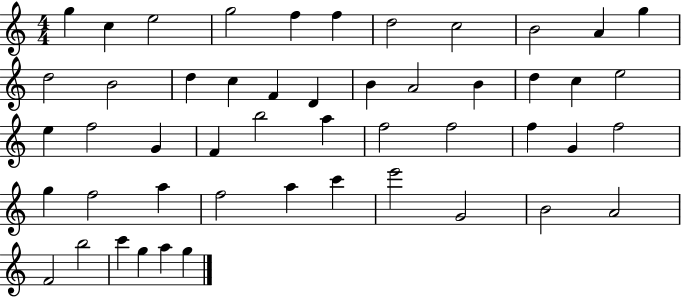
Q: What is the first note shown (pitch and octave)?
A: G5